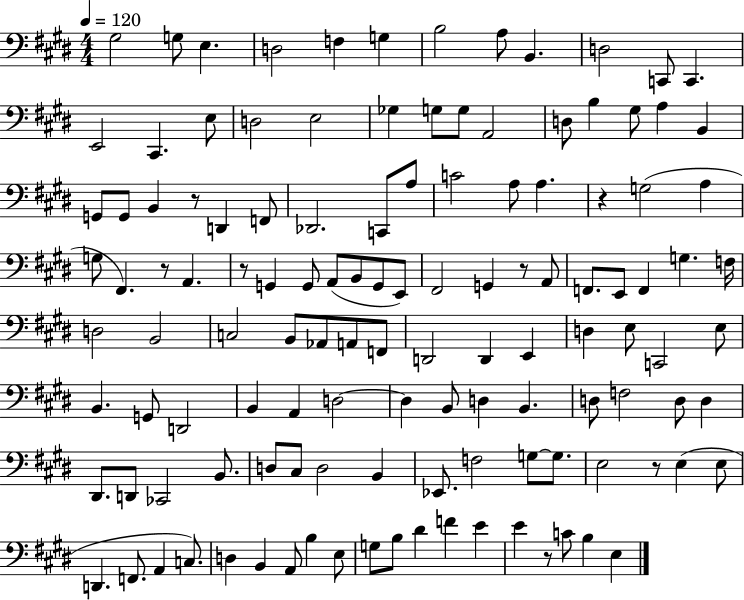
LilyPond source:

{
  \clef bass
  \numericTimeSignature
  \time 4/4
  \key e \major
  \tempo 4 = 120
  gis2 g8 e4. | d2 f4 g4 | b2 a8 b,4. | d2 c,8 c,4. | \break e,2 cis,4. e8 | d2 e2 | ges4 g8 g8 a,2 | d8 b4 gis8 a4 b,4 | \break g,8 g,8 b,4 r8 d,4 f,8 | des,2. c,8 a8 | c'2 a8 a4. | r4 g2( a4 | \break g8 fis,4.) r8 a,4. | r8 g,4 g,8 a,8( b,8 g,8 e,8) | fis,2 g,4 r8 a,8 | f,8. e,8 f,4 g4. f16 | \break d2 b,2 | c2 b,8 aes,8 a,8 f,8 | d,2 d,4 e,4 | d4 e8 c,2 e8 | \break b,4. g,8 d,2 | b,4 a,4 d2~ | d4 b,8 d4 b,4. | d8 f2 d8 d4 | \break dis,8. d,8 ces,2 b,8. | d8 cis8 d2 b,4 | ees,8. f2 g8~ g8. | e2 r8 e4( e8 | \break d,4. f,8. a,4 c8.) | d4 b,4 a,8 b4 e8 | g8 b8 dis'4 f'4 e'4 | e'4 r8 c'8 b4 e4 | \break \bar "|."
}